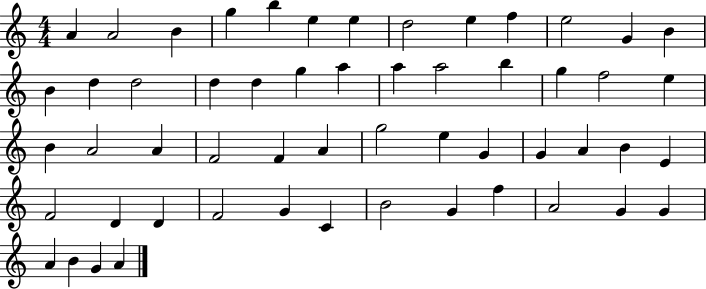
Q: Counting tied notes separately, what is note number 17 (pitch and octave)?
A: D5